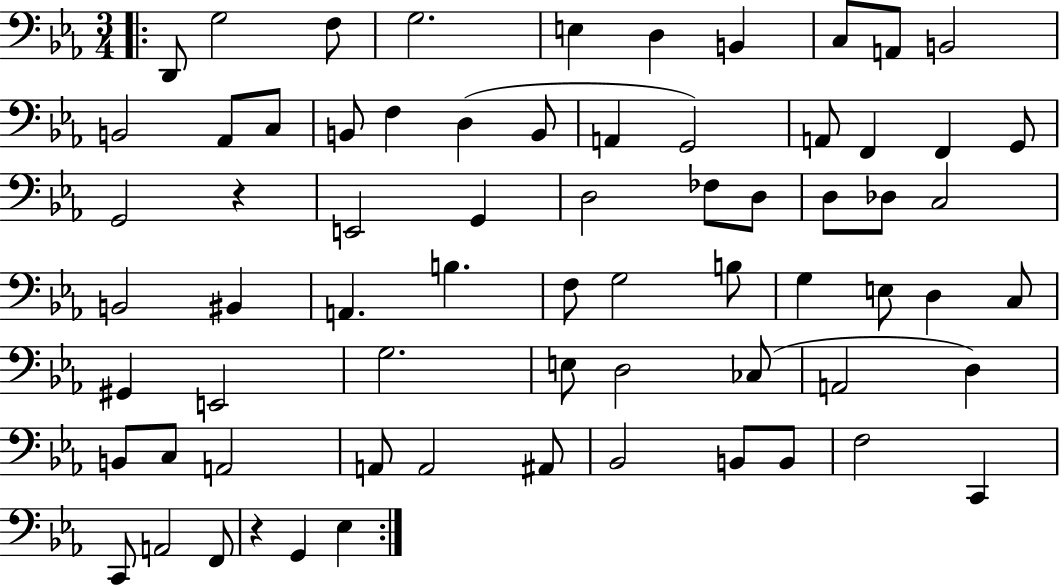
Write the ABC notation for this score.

X:1
T:
M:3/4
L:1/8
K:Eb clef=bass
|: D,, G,4 F, | G,6 | =E,2 D,2 =B,,2 | C, =A,, =B,,4 |
=B,,4 A,, C, | =B,, F,2 (D,2 =B,, | =A,,2 G,,4) | =A,, F,,2 F,,2 G,, |
G,,4 z2 | =E,,4 G,,2 | D,4 _F, D, | D, _D, C,4 |
=B,,4 ^B,,2 | =A,,3 =B,3 | F, G,4 =B, | G,2 =E, D,2 C, |
^G,,2 =E,,4 | G,6 | =E, D,4 (_C, | =A,,4 D,2) |
=B,, C, =A,,4 | =A,, =A,,4 ^A,, | B,,4 =B,, =B,, | F,4 C,,2 |
C,, =A,,4 F,, | z2 G,,2 E,2 :|